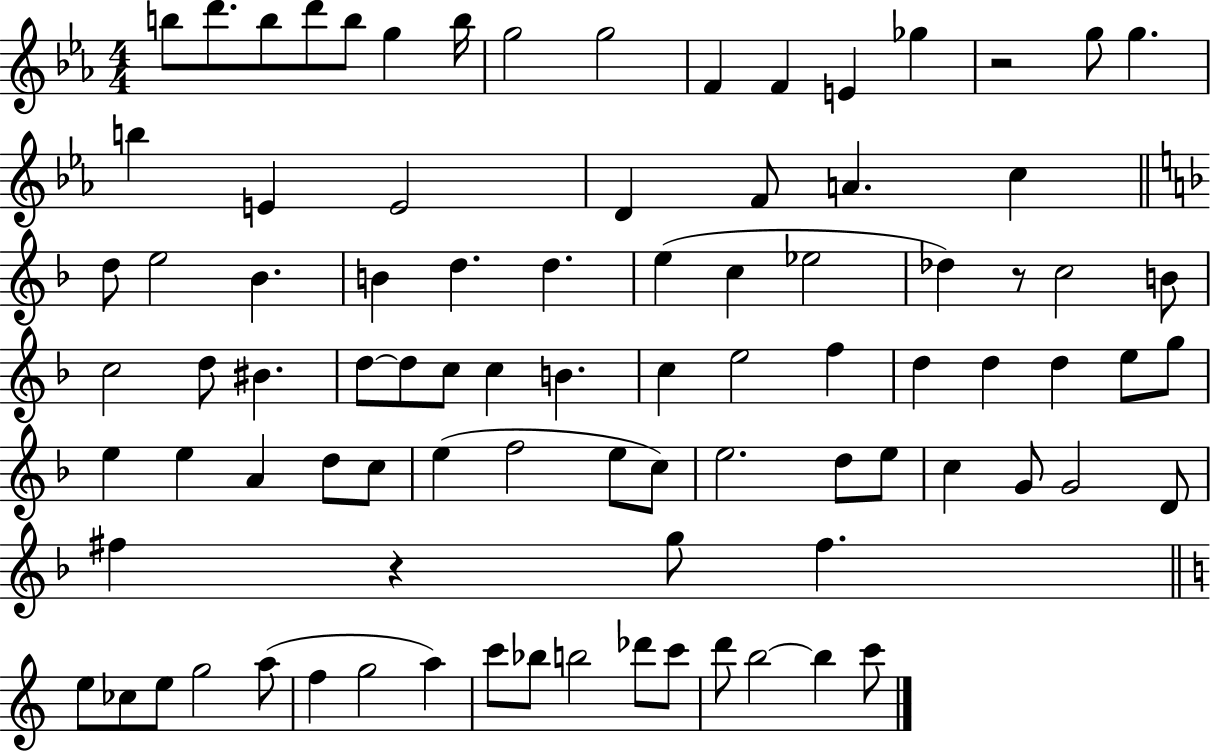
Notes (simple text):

B5/e D6/e. B5/e D6/e B5/e G5/q B5/s G5/h G5/h F4/q F4/q E4/q Gb5/q R/h G5/e G5/q. B5/q E4/q E4/h D4/q F4/e A4/q. C5/q D5/e E5/h Bb4/q. B4/q D5/q. D5/q. E5/q C5/q Eb5/h Db5/q R/e C5/h B4/e C5/h D5/e B#4/q. D5/e D5/e C5/e C5/q B4/q. C5/q E5/h F5/q D5/q D5/q D5/q E5/e G5/e E5/q E5/q A4/q D5/e C5/e E5/q F5/h E5/e C5/e E5/h. D5/e E5/e C5/q G4/e G4/h D4/e F#5/q R/q G5/e F#5/q. E5/e Cb5/e E5/e G5/h A5/e F5/q G5/h A5/q C6/e Bb5/e B5/h Db6/e C6/e D6/e B5/h B5/q C6/e